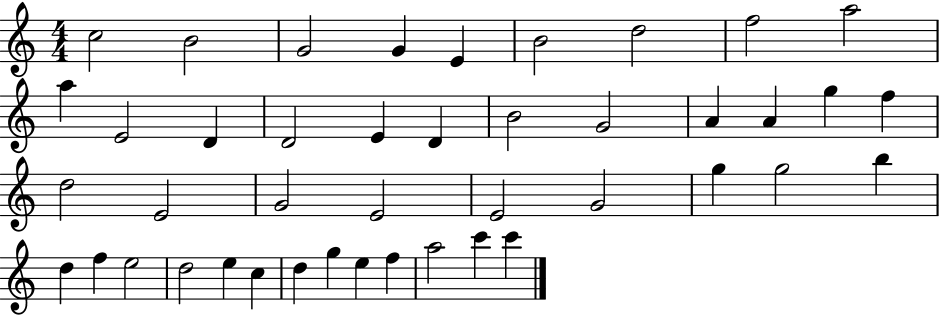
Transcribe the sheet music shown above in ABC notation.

X:1
T:
M:4/4
L:1/8
K:C
c4 B4 | G4 G2 E2 | B4 d4 | f4 a4 |
a2 E4 D2 | D4 E2 D2 | B4 G4 | A2 A2 g2 f2 |
d4 E4 | G4 E4 | E4 G4 | g2 g4 b2 |
d2 f2 e4 | d4 e2 c2 | d2 g2 e2 f2 | a4 c'2 c'2 |]